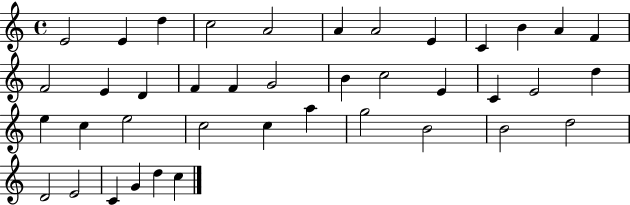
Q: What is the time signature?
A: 4/4